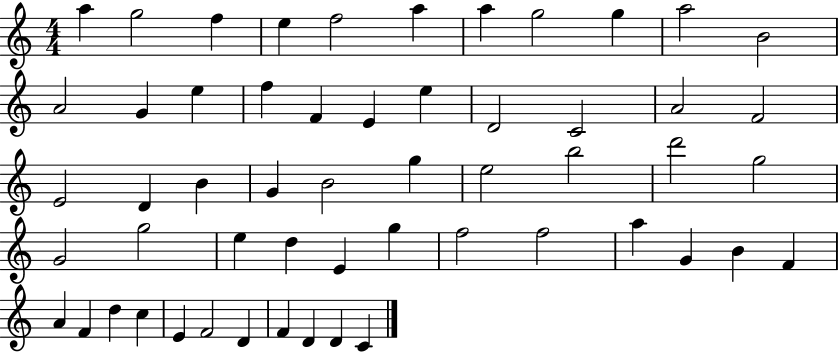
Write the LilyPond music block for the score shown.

{
  \clef treble
  \numericTimeSignature
  \time 4/4
  \key c \major
  a''4 g''2 f''4 | e''4 f''2 a''4 | a''4 g''2 g''4 | a''2 b'2 | \break a'2 g'4 e''4 | f''4 f'4 e'4 e''4 | d'2 c'2 | a'2 f'2 | \break e'2 d'4 b'4 | g'4 b'2 g''4 | e''2 b''2 | d'''2 g''2 | \break g'2 g''2 | e''4 d''4 e'4 g''4 | f''2 f''2 | a''4 g'4 b'4 f'4 | \break a'4 f'4 d''4 c''4 | e'4 f'2 d'4 | f'4 d'4 d'4 c'4 | \bar "|."
}